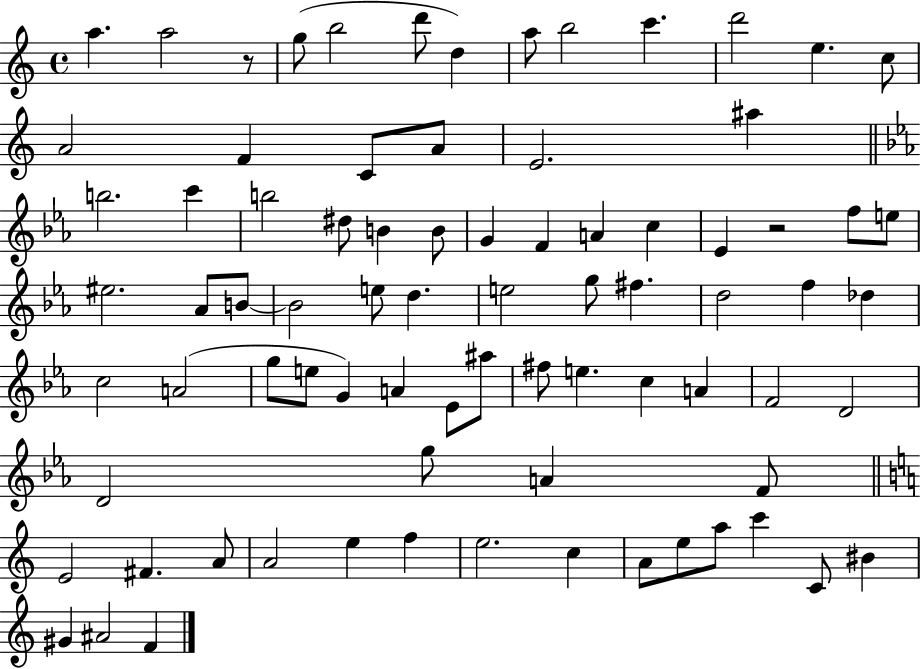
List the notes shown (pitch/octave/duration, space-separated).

A5/q. A5/h R/e G5/e B5/h D6/e D5/q A5/e B5/h C6/q. D6/h E5/q. C5/e A4/h F4/q C4/e A4/e E4/h. A#5/q B5/h. C6/q B5/h D#5/e B4/q B4/e G4/q F4/q A4/q C5/q Eb4/q R/h F5/e E5/e E#5/h. Ab4/e B4/e B4/h E5/e D5/q. E5/h G5/e F#5/q. D5/h F5/q Db5/q C5/h A4/h G5/e E5/e G4/q A4/q Eb4/e A#5/e F#5/e E5/q. C5/q A4/q F4/h D4/h D4/h G5/e A4/q F4/e E4/h F#4/q. A4/e A4/h E5/q F5/q E5/h. C5/q A4/e E5/e A5/e C6/q C4/e B#4/q G#4/q A#4/h F4/q